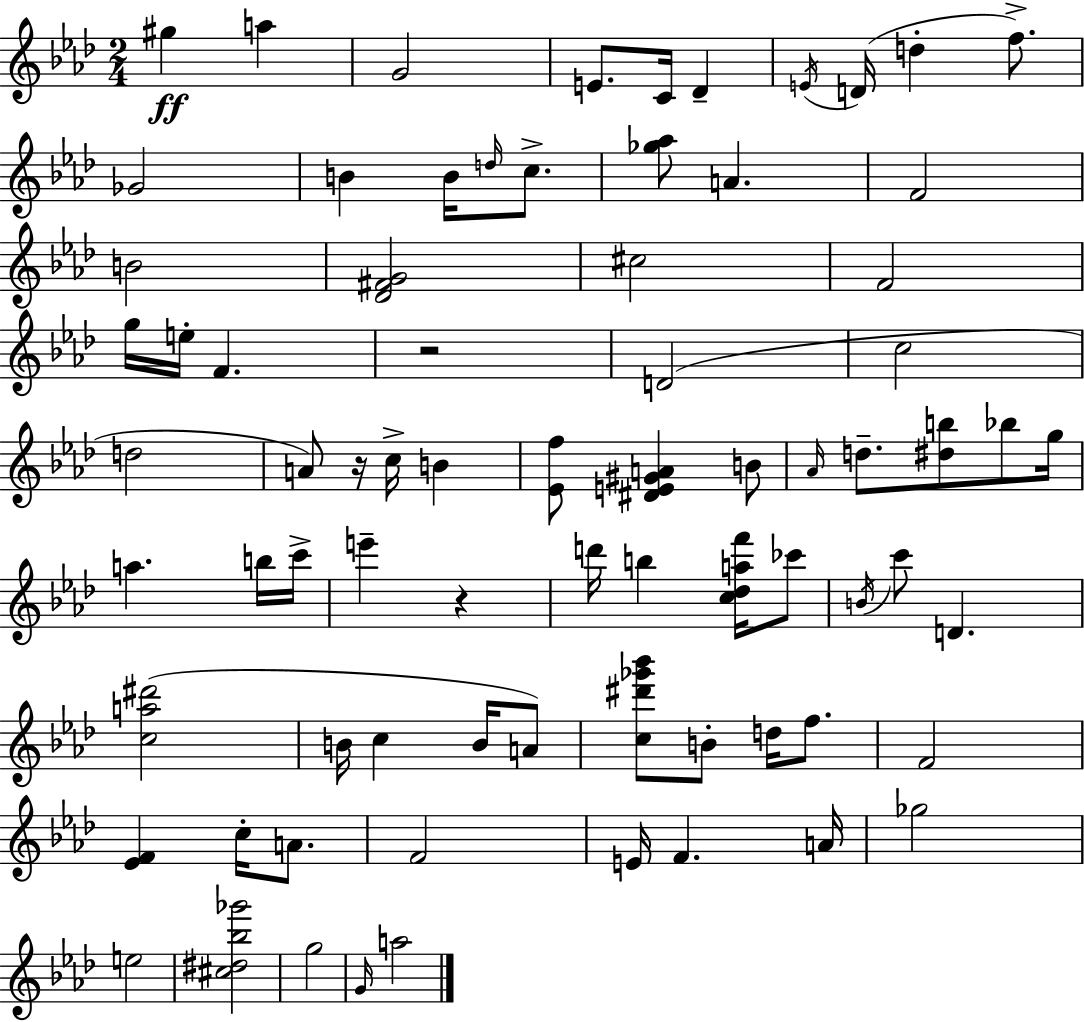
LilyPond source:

{
  \clef treble
  \numericTimeSignature
  \time 2/4
  \key aes \major
  gis''4\ff a''4 | g'2 | e'8. c'16 des'4-- | \acciaccatura { e'16 } d'16( d''4-. f''8.->) | \break ges'2 | b'4 b'16 \grace { d''16 } c''8.-> | <ges'' aes''>8 a'4. | f'2 | \break b'2 | <des' fis' g'>2 | cis''2 | f'2 | \break g''16 e''16-. f'4. | r2 | d'2( | c''2 | \break d''2 | a'8) r16 c''16-> b'4 | <ees' f''>8 <dis' e' gis' a'>4 b'8 | \grace { aes'16 } d''8.-- <dis'' b''>8 bes''8 g''16 | \break a''4. b''16 c'''16-> | e'''4-- r4 | d'''16 b''4 <c'' des'' a'' f'''>16 ces'''8 | \acciaccatura { b'16 } c'''8 d'4. | \break <c'' a'' dis'''>2( | b'16 c''4 b'16 a'8) | <c'' dis''' ges''' bes'''>8 b'8-. d''16 f''8. | f'2 | \break <ees' f'>4 c''16-. a'8. | f'2 | e'16 f'4. a'16 | ges''2 | \break e''2 | <cis'' dis'' bes'' ges'''>2 | g''2 | \grace { g'16 } a''2 | \break \bar "|."
}